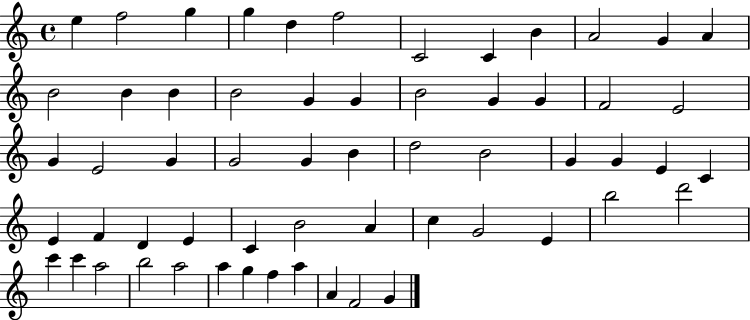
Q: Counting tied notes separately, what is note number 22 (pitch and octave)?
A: F4